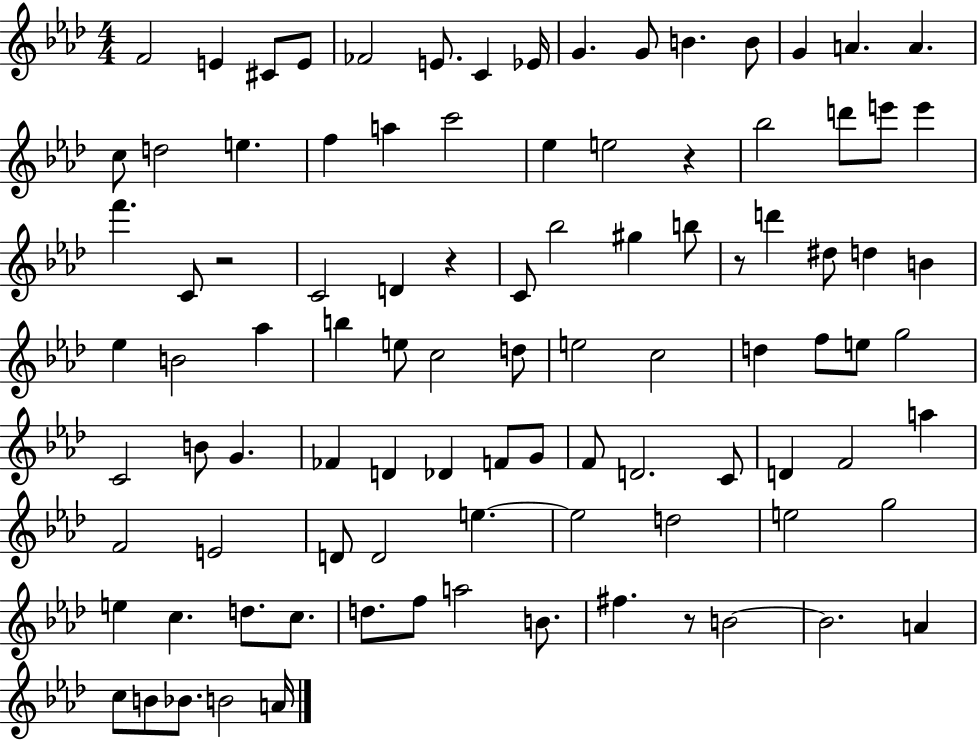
F4/h E4/q C#4/e E4/e Fb4/h E4/e. C4/q Eb4/s G4/q. G4/e B4/q. B4/e G4/q A4/q. A4/q. C5/e D5/h E5/q. F5/q A5/q C6/h Eb5/q E5/h R/q Bb5/h D6/e E6/e E6/q F6/q. C4/e R/h C4/h D4/q R/q C4/e Bb5/h G#5/q B5/e R/e D6/q D#5/e D5/q B4/q Eb5/q B4/h Ab5/q B5/q E5/e C5/h D5/e E5/h C5/h D5/q F5/e E5/e G5/h C4/h B4/e G4/q. Fb4/q D4/q Db4/q F4/e G4/e F4/e D4/h. C4/e D4/q F4/h A5/q F4/h E4/h D4/e D4/h E5/q. E5/h D5/h E5/h G5/h E5/q C5/q. D5/e. C5/e. D5/e. F5/e A5/h B4/e. F#5/q. R/e B4/h B4/h. A4/q C5/e B4/e Bb4/e. B4/h A4/s